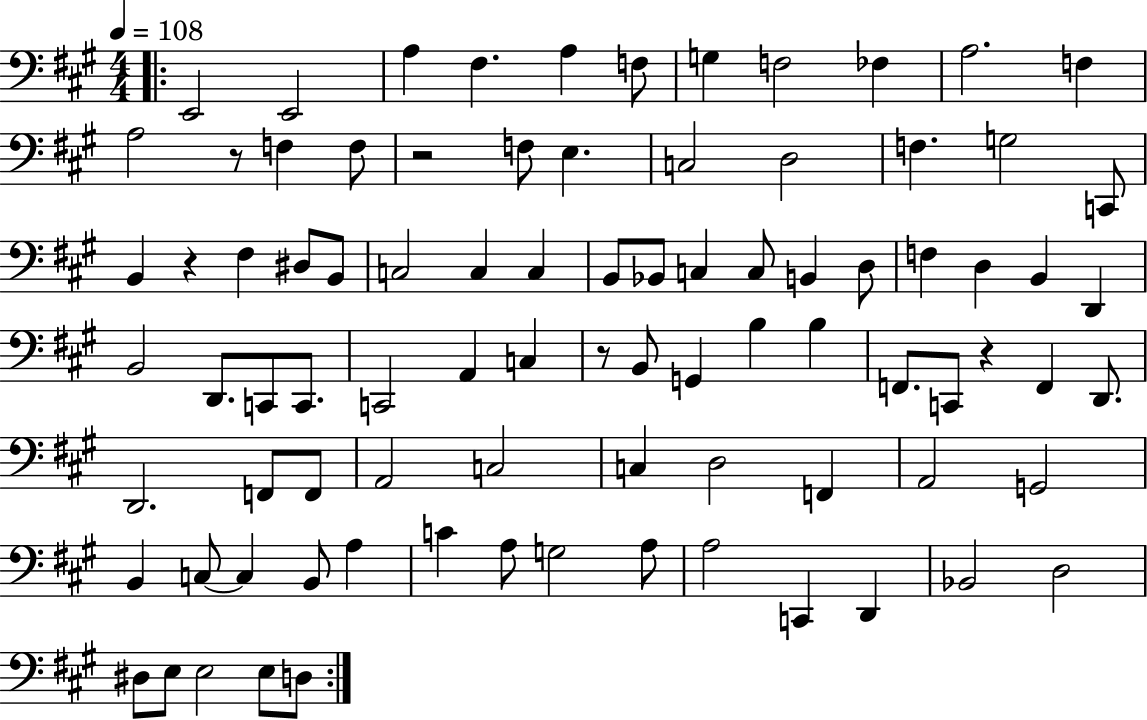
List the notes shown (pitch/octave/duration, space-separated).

E2/h E2/h A3/q F#3/q. A3/q F3/e G3/q F3/h Fb3/q A3/h. F3/q A3/h R/e F3/q F3/e R/h F3/e E3/q. C3/h D3/h F3/q. G3/h C2/e B2/q R/q F#3/q D#3/e B2/e C3/h C3/q C3/q B2/e Bb2/e C3/q C3/e B2/q D3/e F3/q D3/q B2/q D2/q B2/h D2/e. C2/e C2/e. C2/h A2/q C3/q R/e B2/e G2/q B3/q B3/q F2/e. C2/e R/q F2/q D2/e. D2/h. F2/e F2/e A2/h C3/h C3/q D3/h F2/q A2/h G2/h B2/q C3/e C3/q B2/e A3/q C4/q A3/e G3/h A3/e A3/h C2/q D2/q Bb2/h D3/h D#3/e E3/e E3/h E3/e D3/e